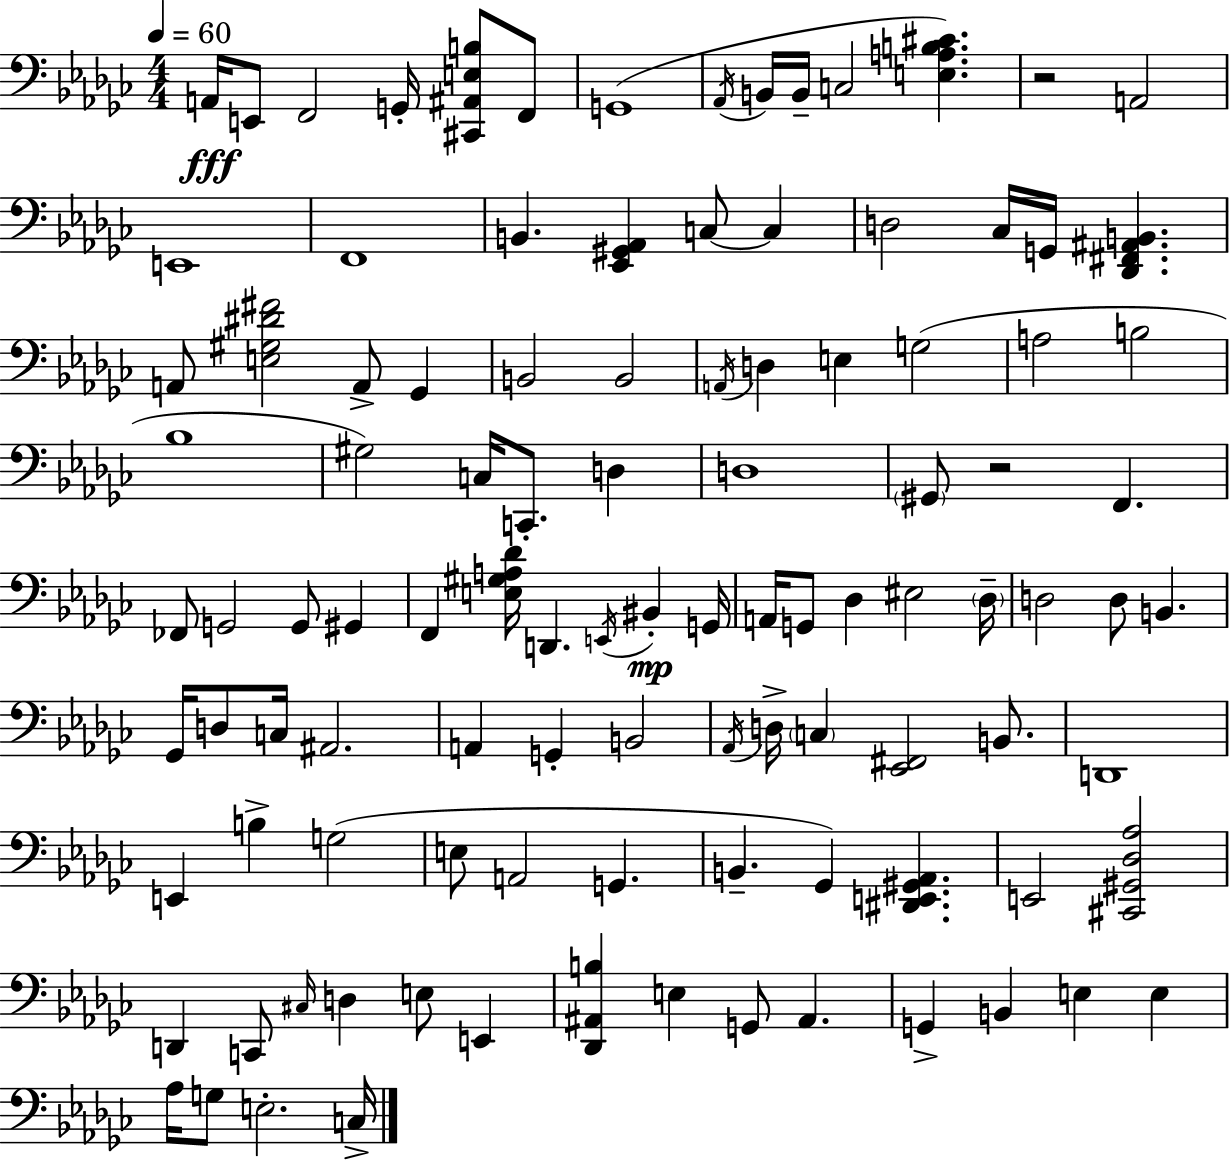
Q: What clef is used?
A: bass